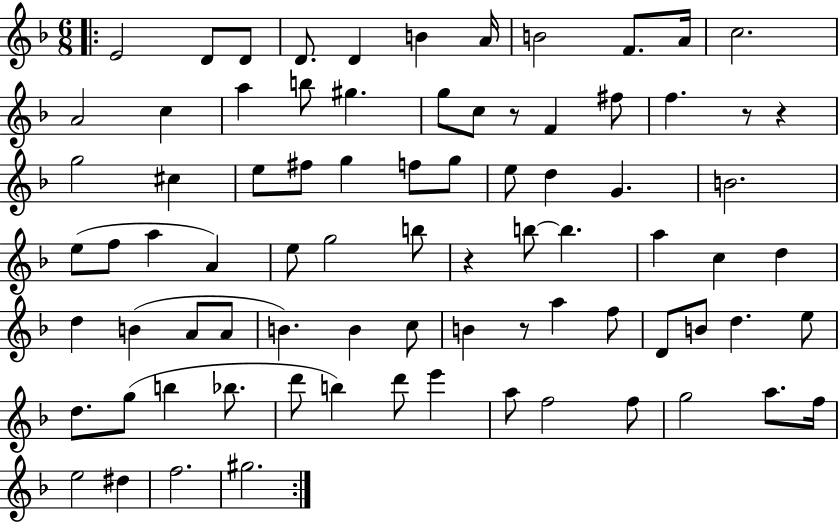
{
  \clef treble
  \numericTimeSignature
  \time 6/8
  \key f \major
  \repeat volta 2 { \bar ".|:" e'2 d'8 d'8 | d'8. d'4 b'4 a'16 | b'2 f'8. a'16 | c''2. | \break a'2 c''4 | a''4 b''8 gis''4. | g''8 c''8 r8 f'4 fis''8 | f''4. r8 r4 | \break g''2 cis''4 | e''8 fis''8 g''4 f''8 g''8 | e''8 d''4 g'4. | b'2. | \break e''8( f''8 a''4 a'4) | e''8 g''2 b''8 | r4 b''8~ b''4. | a''4 c''4 d''4 | \break d''4 b'4( a'8 a'8 | b'4.) b'4 c''8 | b'4 r8 a''4 f''8 | d'8 b'8 d''4. e''8 | \break d''8. g''8( b''4 bes''8. | d'''8 b''4) d'''8 e'''4 | a''8 f''2 f''8 | g''2 a''8. f''16 | \break e''2 dis''4 | f''2. | gis''2. | }
}